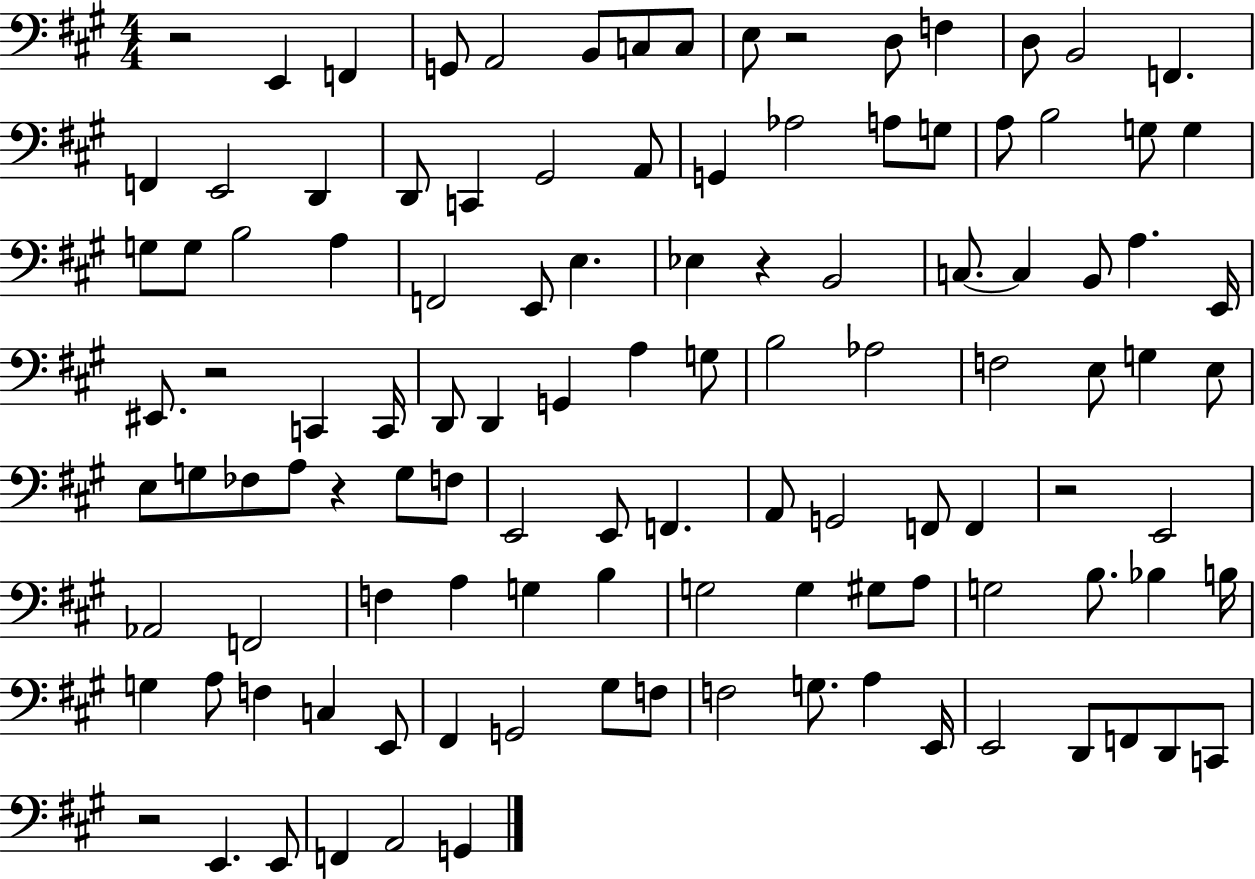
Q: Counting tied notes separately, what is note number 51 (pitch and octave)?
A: B3